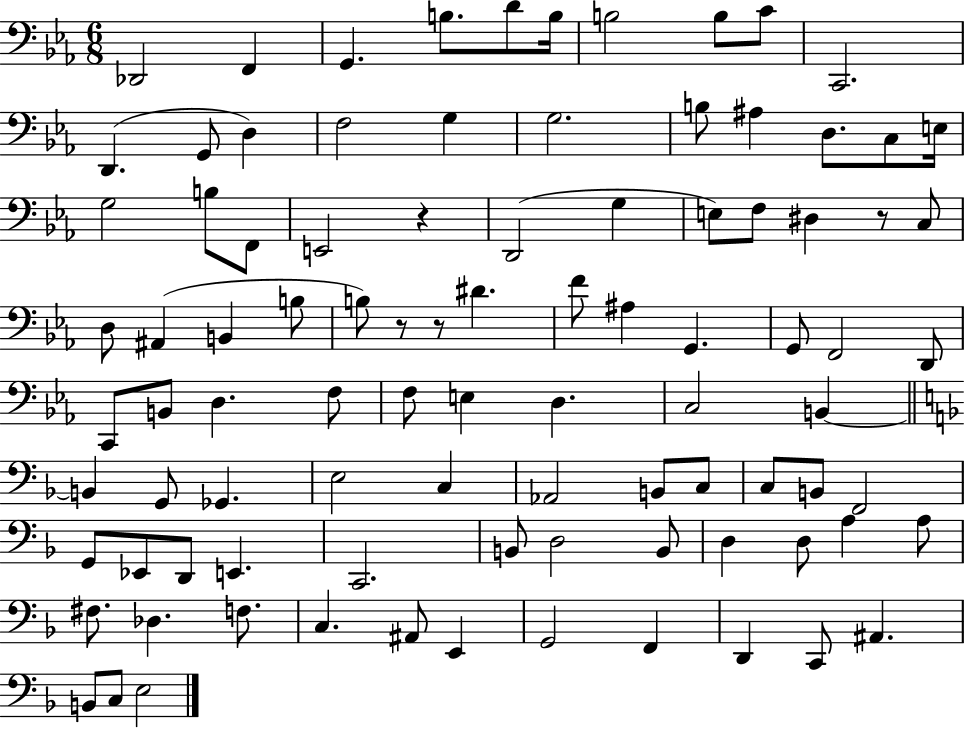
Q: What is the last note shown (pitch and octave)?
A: E3